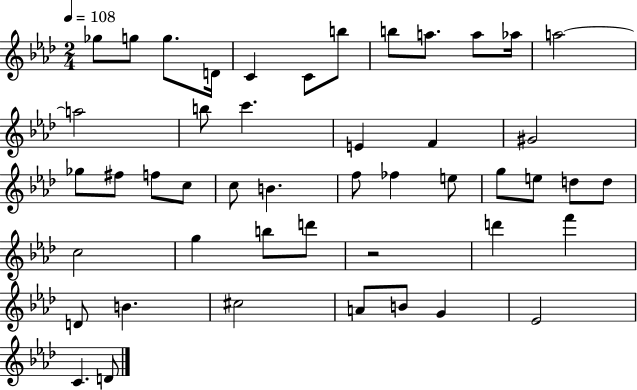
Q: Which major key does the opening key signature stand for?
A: Ab major